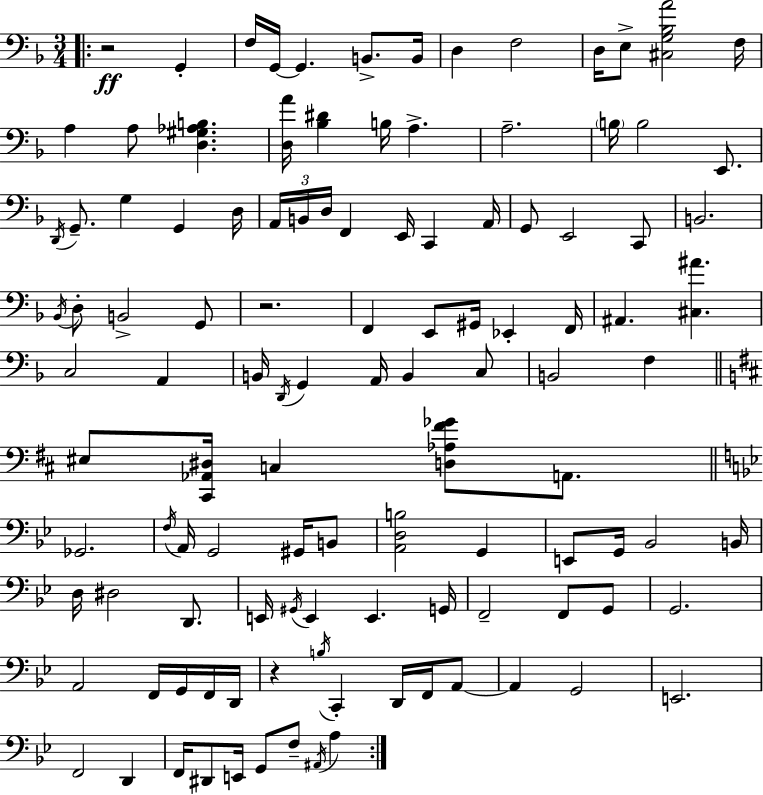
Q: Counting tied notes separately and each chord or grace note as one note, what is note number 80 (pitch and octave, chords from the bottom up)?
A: D2